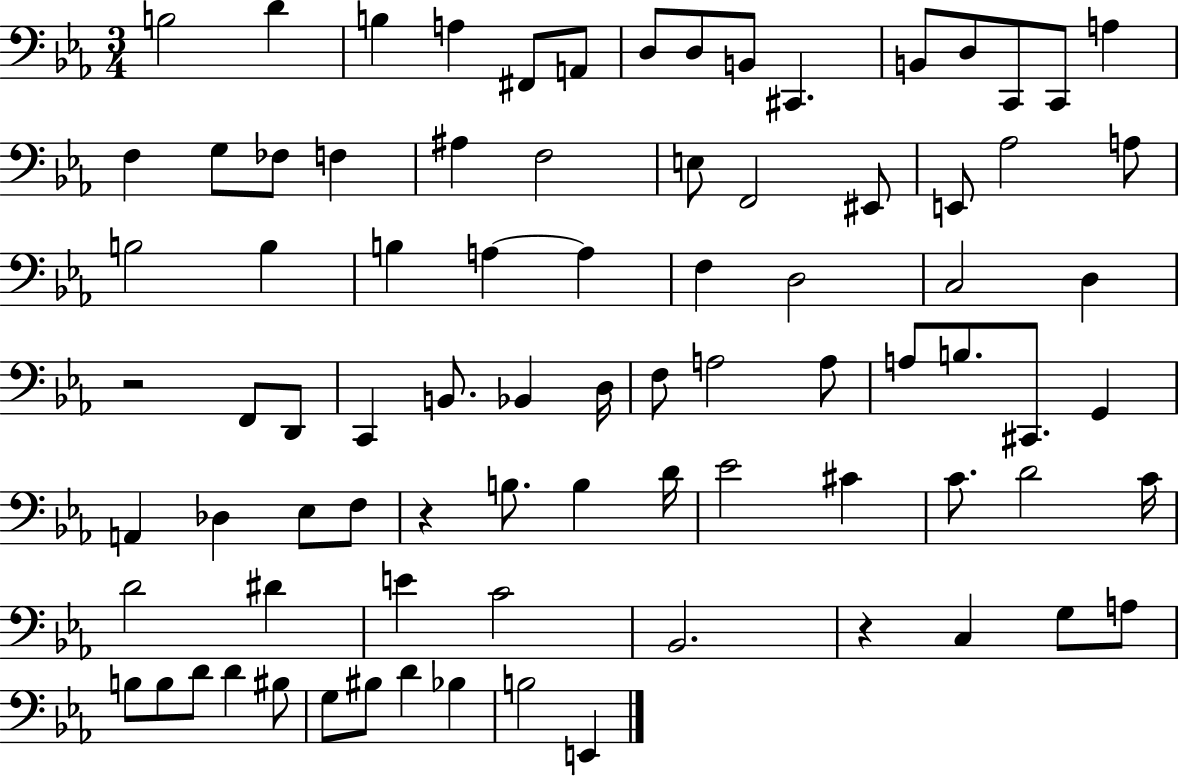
X:1
T:
M:3/4
L:1/8
K:Eb clef=bass
=B,4 D2 | =B,2 =A,2 ^F,, =A,, | D, D, =B,, ^C,,3 | =B,, D, C,, C,, =A,2 |
F,2 G, _F, =F,2 | ^A,2 F,4 | =E, F,,4 ^E,, | =E,, A,4 =A, |
=B,4 =B,2 | =B,2 =A,2- =A,2 | F,2 D,4 | C,4 D,2 |
z4 F,, D,, | C,,2 =B,,3/2 _B,,2 D,/2 | F, =A,4 =A, | =A, =B,3/2 ^C,,3/2 G,,2 |
=A,,2 _D,2 E, F, | z2 =B,3/2 =B,2 D/2 | E4 ^C2 | C3/2 D4 C/2 |
D4 ^D2 | =E2 C4 | B,,6 | z2 C,2 G, =A, |
=B, =B, D D2 ^B, | G, ^B, D2 _B,2 | =B,4 =E,,2 |]